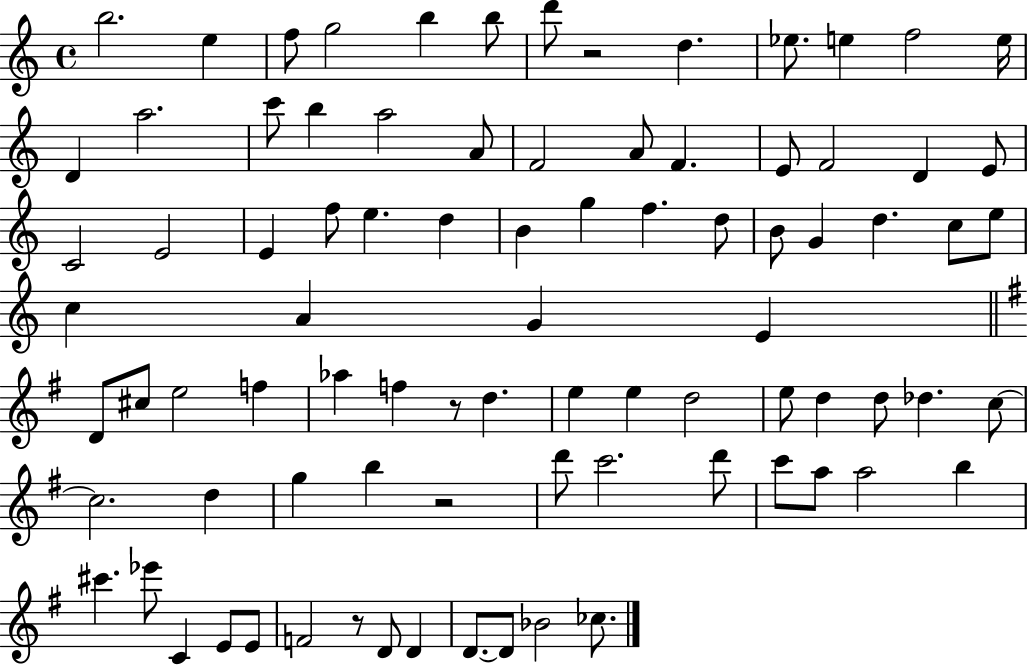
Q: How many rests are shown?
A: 4